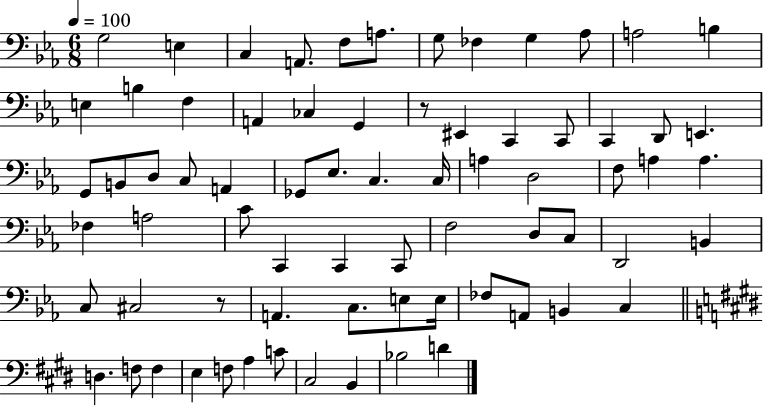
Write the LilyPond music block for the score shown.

{
  \clef bass
  \numericTimeSignature
  \time 6/8
  \key ees \major
  \tempo 4 = 100
  g2 e4 | c4 a,8. f8 a8. | g8 fes4 g4 aes8 | a2 b4 | \break e4 b4 f4 | a,4 ces4 g,4 | r8 eis,4 c,4 c,8 | c,4 d,8 e,4. | \break g,8 b,8 d8 c8 a,4 | ges,8 ees8. c4. c16 | a4 d2 | f8 a4 a4. | \break fes4 a2 | c'8 c,4 c,4 c,8 | f2 d8 c8 | d,2 b,4 | \break c8 cis2 r8 | a,4. c8. e8 e16 | fes8 a,8 b,4 c4 | \bar "||" \break \key e \major d4. f8 f4 | e4 f8 a4 c'8 | cis2 b,4 | bes2 d'4 | \break \bar "|."
}